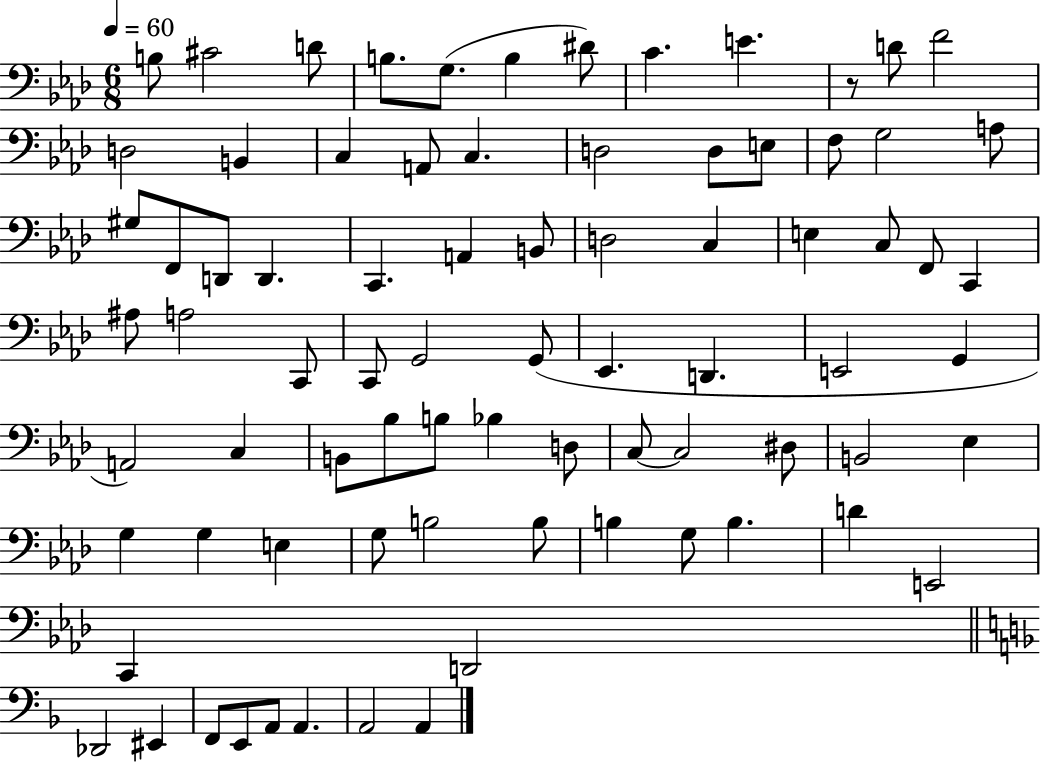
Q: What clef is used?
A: bass